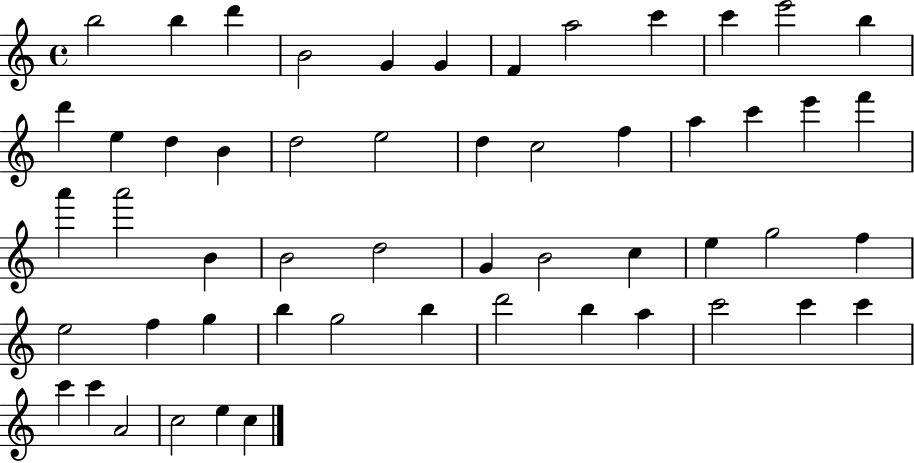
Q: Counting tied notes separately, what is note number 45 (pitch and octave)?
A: A5